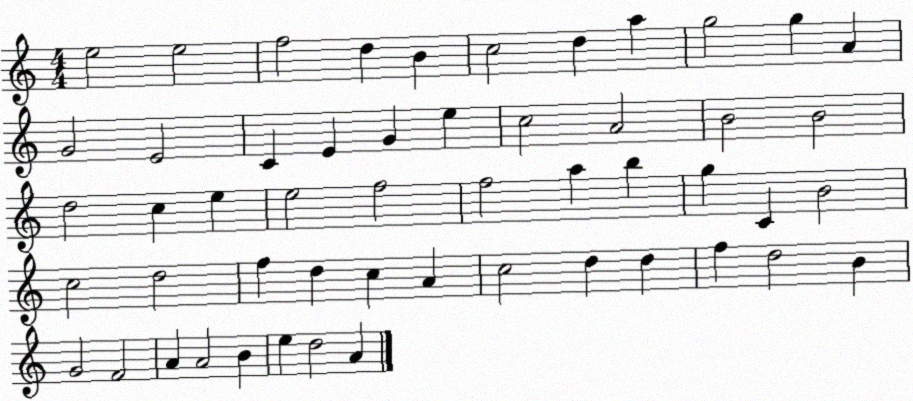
X:1
T:
M:4/4
L:1/8
K:C
e4 e4 | f4 d2 B2 | c4 d2 a2 | g4 g2 A2 |
G4 E4 | C2 E2 G2 e2 | c4 A4 | B4 B4 |
d4 c2 e2 | e4 f4 | f4 a2 b2 | g2 C2 B4 |
c4 d4 | f2 d2 c2 A2 | c4 d2 d2 | f2 d4 B2 |
G4 F4 | A2 A4 B2 | e2 d4 A2 |]